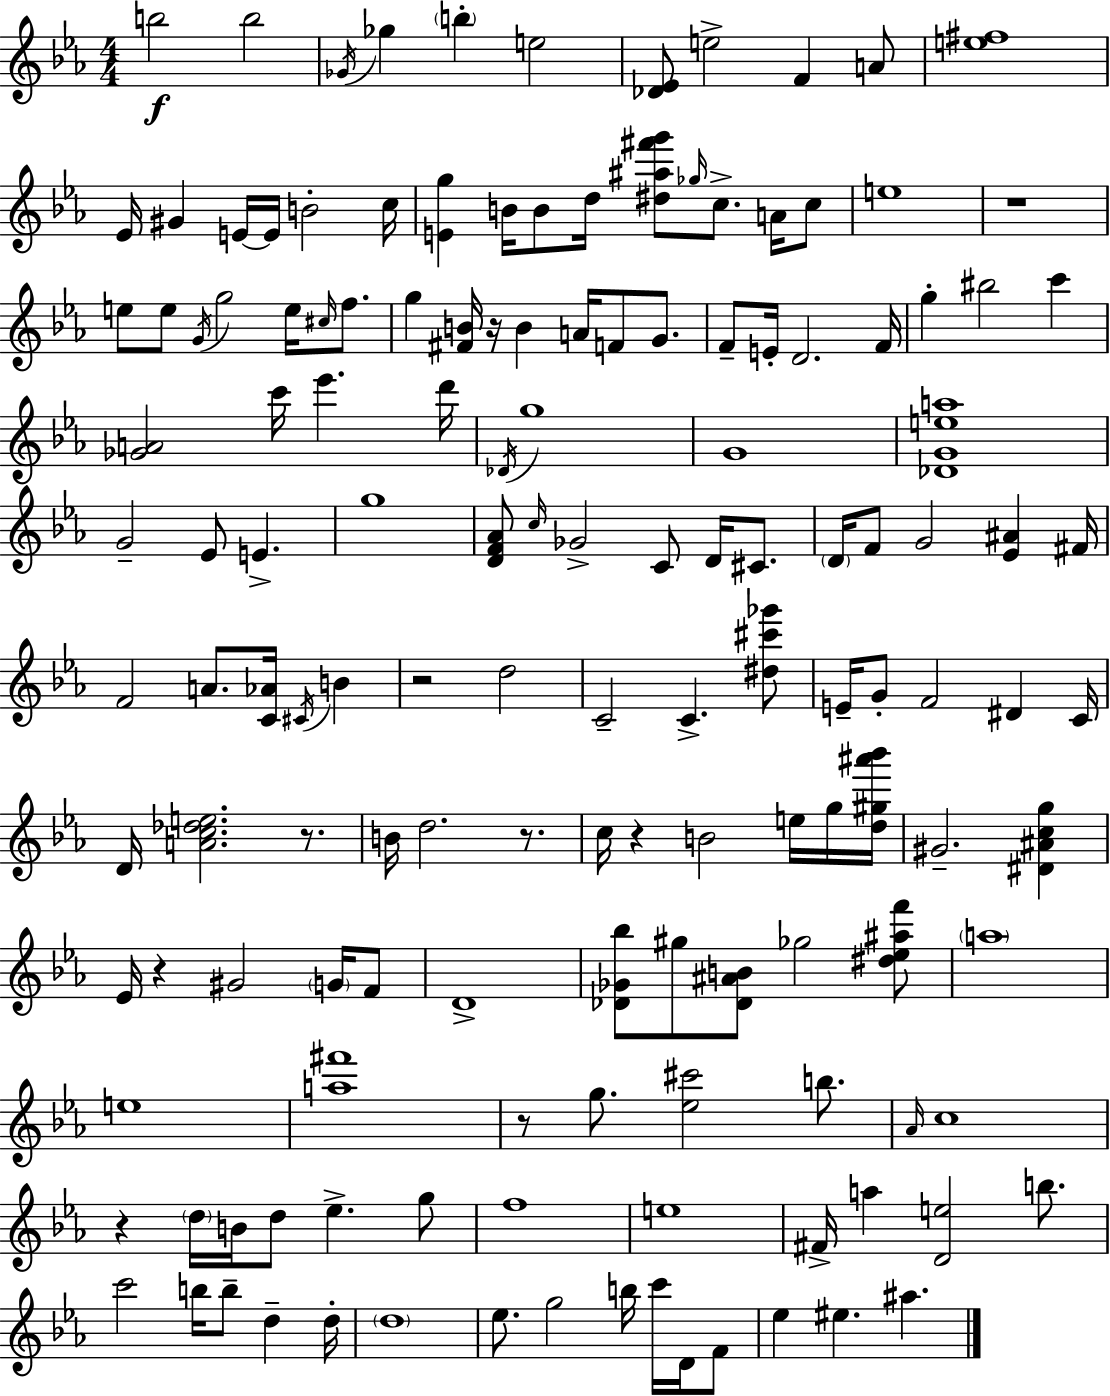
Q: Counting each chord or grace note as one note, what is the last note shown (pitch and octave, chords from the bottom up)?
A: A#5